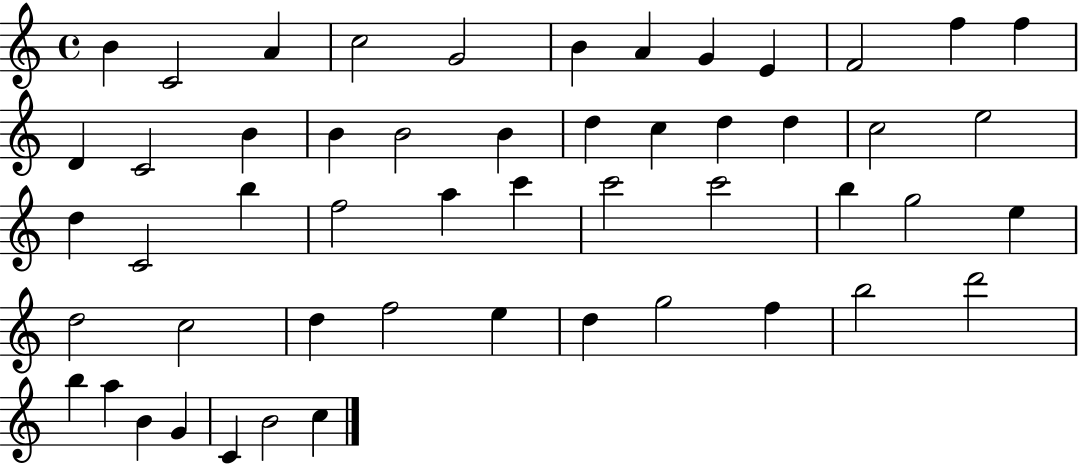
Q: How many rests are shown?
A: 0